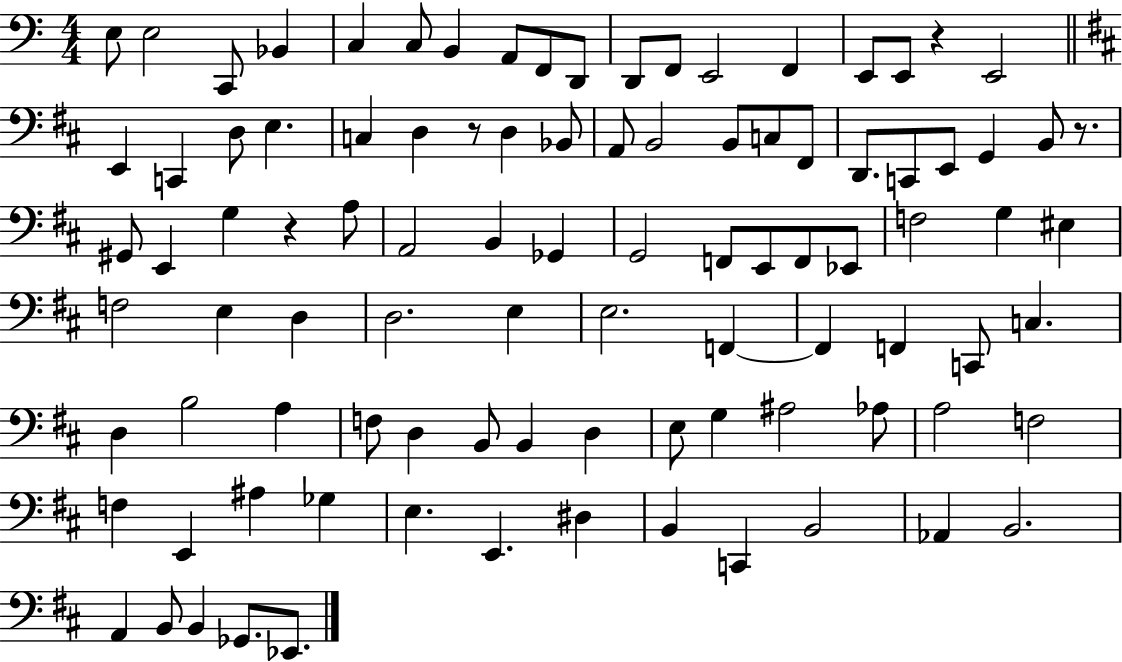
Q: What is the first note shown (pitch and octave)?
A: E3